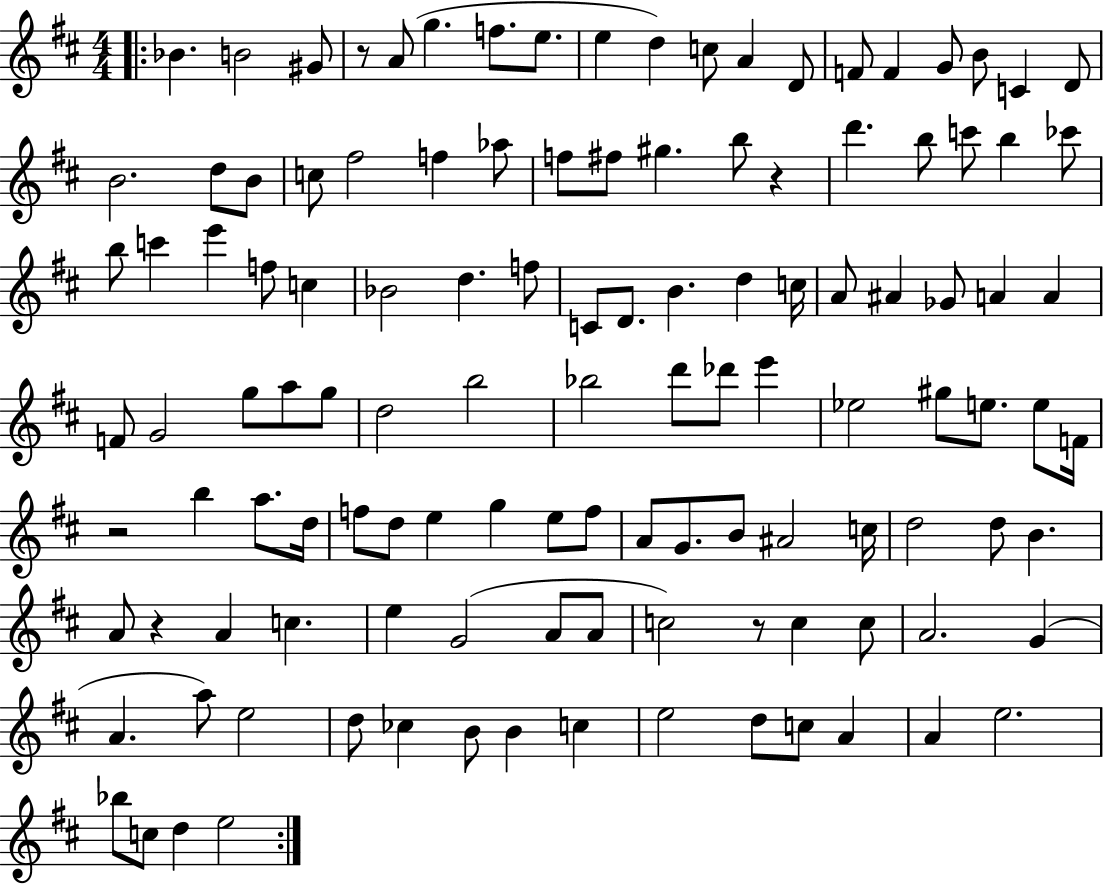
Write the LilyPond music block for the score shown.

{
  \clef treble
  \numericTimeSignature
  \time 4/4
  \key d \major
  \repeat volta 2 { \bar ".|:" bes'4. b'2 gis'8 | r8 a'8( g''4. f''8. e''8. | e''4 d''4) c''8 a'4 d'8 | f'8 f'4 g'8 b'8 c'4 d'8 | \break b'2. d''8 b'8 | c''8 fis''2 f''4 aes''8 | f''8 fis''8 gis''4. b''8 r4 | d'''4. b''8 c'''8 b''4 ces'''8 | \break b''8 c'''4 e'''4 f''8 c''4 | bes'2 d''4. f''8 | c'8 d'8. b'4. d''4 c''16 | a'8 ais'4 ges'8 a'4 a'4 | \break f'8 g'2 g''8 a''8 g''8 | d''2 b''2 | bes''2 d'''8 des'''8 e'''4 | ees''2 gis''8 e''8. e''8 f'16 | \break r2 b''4 a''8. d''16 | f''8 d''8 e''4 g''4 e''8 f''8 | a'8 g'8. b'8 ais'2 c''16 | d''2 d''8 b'4. | \break a'8 r4 a'4 c''4. | e''4 g'2( a'8 a'8 | c''2) r8 c''4 c''8 | a'2. g'4( | \break a'4. a''8) e''2 | d''8 ces''4 b'8 b'4 c''4 | e''2 d''8 c''8 a'4 | a'4 e''2. | \break bes''8 c''8 d''4 e''2 | }
}